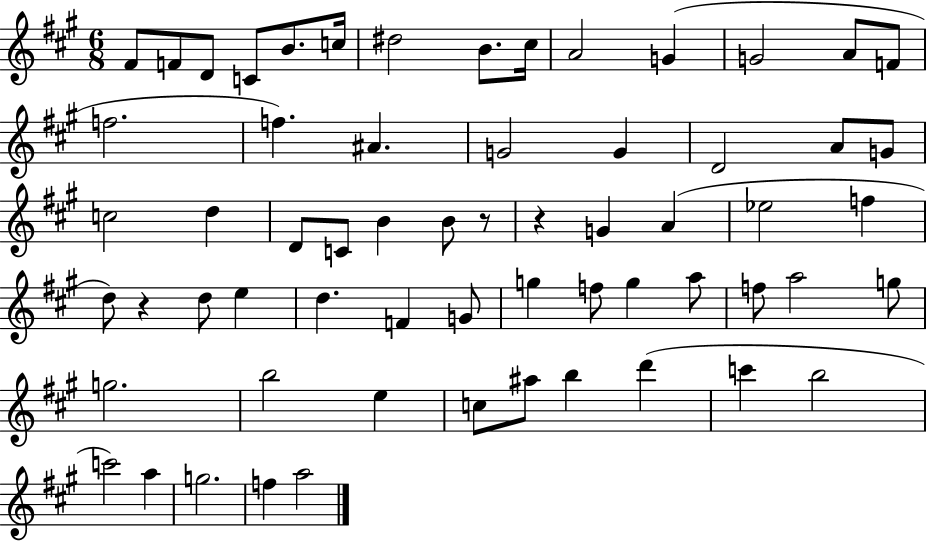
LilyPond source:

{
  \clef treble
  \numericTimeSignature
  \time 6/8
  \key a \major
  fis'8 f'8 d'8 c'8 b'8. c''16 | dis''2 b'8. cis''16 | a'2 g'4( | g'2 a'8 f'8 | \break f''2. | f''4.) ais'4. | g'2 g'4 | d'2 a'8 g'8 | \break c''2 d''4 | d'8 c'8 b'4 b'8 r8 | r4 g'4 a'4( | ees''2 f''4 | \break d''8) r4 d''8 e''4 | d''4. f'4 g'8 | g''4 f''8 g''4 a''8 | f''8 a''2 g''8 | \break g''2. | b''2 e''4 | c''8 ais''8 b''4 d'''4( | c'''4 b''2 | \break c'''2) a''4 | g''2. | f''4 a''2 | \bar "|."
}